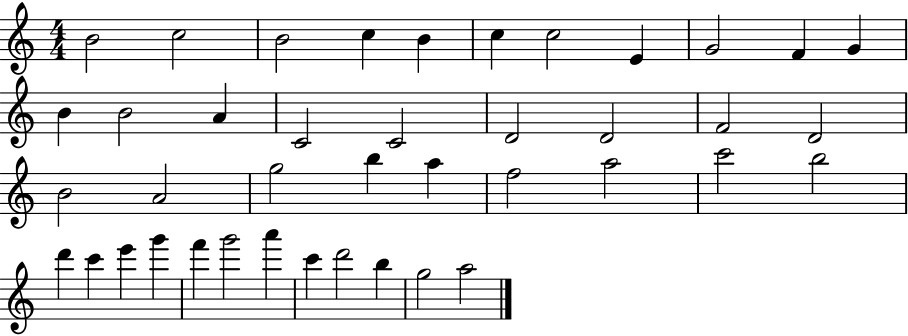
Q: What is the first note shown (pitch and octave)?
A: B4